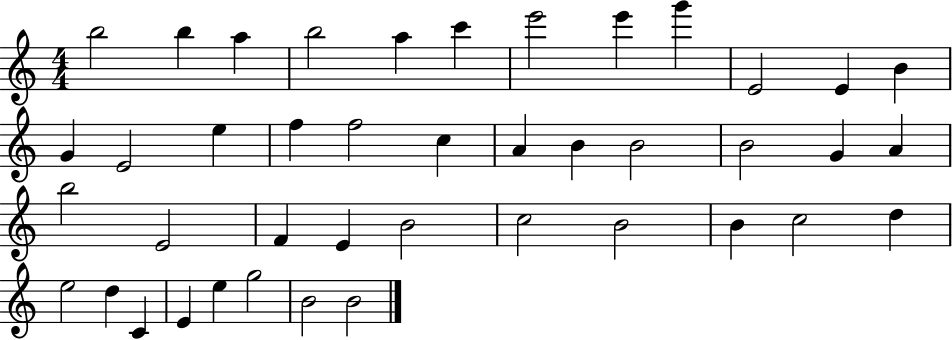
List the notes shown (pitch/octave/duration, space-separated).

B5/h B5/q A5/q B5/h A5/q C6/q E6/h E6/q G6/q E4/h E4/q B4/q G4/q E4/h E5/q F5/q F5/h C5/q A4/q B4/q B4/h B4/h G4/q A4/q B5/h E4/h F4/q E4/q B4/h C5/h B4/h B4/q C5/h D5/q E5/h D5/q C4/q E4/q E5/q G5/h B4/h B4/h